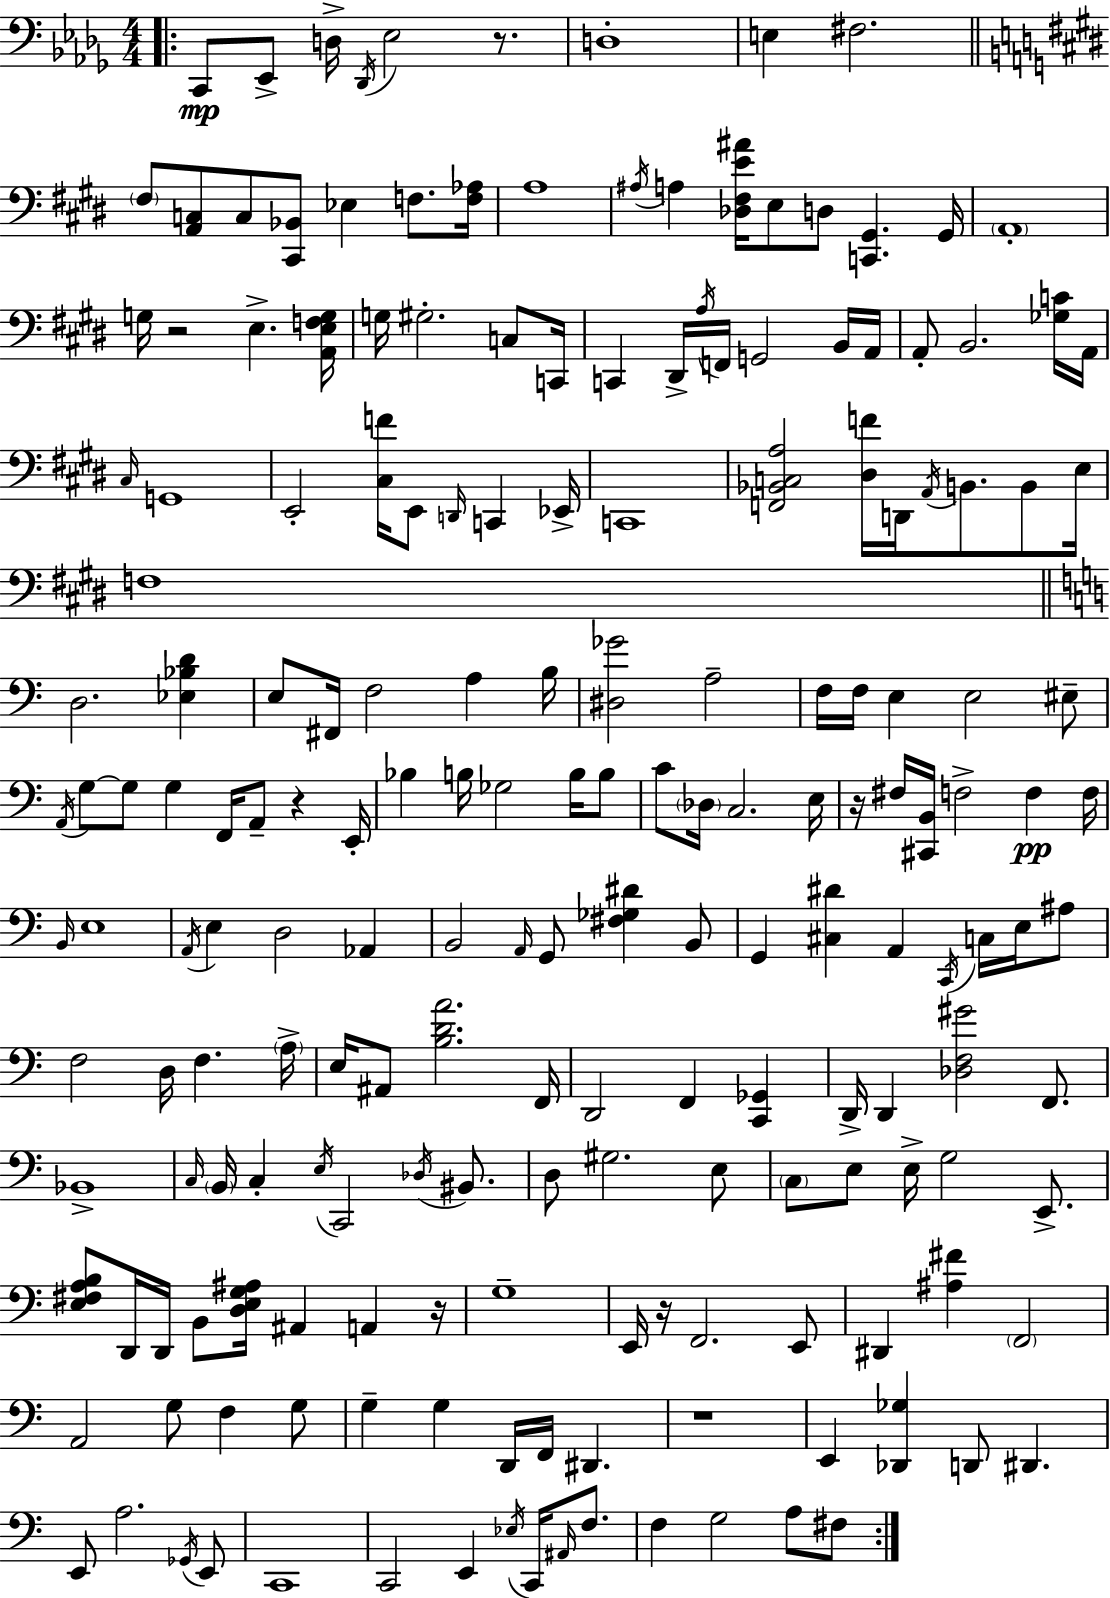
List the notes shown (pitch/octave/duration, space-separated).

C2/e Eb2/e D3/s {Db2/s} Eb3/h R/e. D3/w E3/q F#3/h. F#3/e [A2,C3]/e C3/e [C#2,Bb2]/e Eb3/q F3/e. [F3,Ab3]/s A3/w {A#3/s} A3/q [Db3,F#3,E4,A#4]/s E3/e D3/e [C2,G#2]/q. G#2/s A2/w G3/s R/h E3/q. [A2,E3,F3,G3]/s G3/s G#3/h. C3/e C2/s C2/q D#2/s {A3/s} F2/s G2/h B2/s A2/s A2/e B2/h. [Gb3,C4]/s A2/s {C#3/s} G2/w E2/h [C#3,F4]/s E2/e {D2/s} C2/q Eb2/s C2/w [F2,Bb2,C3,A3]/h [D#3,F4]/s D2/s {A2/s} B2/e. B2/e E3/s F3/w D3/h. [Eb3,Bb3,D4]/q E3/e F#2/s F3/h A3/q B3/s [D#3,Gb4]/h A3/h F3/s F3/s E3/q E3/h E#3/e {A2/s} G3/e G3/e G3/q F2/s A2/e R/q E2/s Bb3/q B3/s Gb3/h B3/s B3/e C4/e Db3/s C3/h. E3/s R/s F#3/s [C#2,B2]/s F3/h F3/q F3/s {B2/s} E3/w {A2/s} E3/q D3/h Ab2/q B2/h {A2/s} G2/e [F#3,Gb3,D#4]/q B2/e G2/q [C#3,D#4]/q A2/q {C2/s} C3/s E3/s A#3/e F3/h D3/s F3/q. A3/s E3/s A#2/e [B3,D4,A4]/h. F2/s D2/h F2/q [C2,Gb2]/q D2/s D2/q [Db3,F3,G#4]/h F2/e. Bb2/w {C3/s} B2/s C3/q {E3/s} C2/h {Db3/s} B#2/e. D3/e G#3/h. E3/e C3/e E3/e E3/s G3/h E2/e. [E3,F#3,A3,B3]/e D2/s D2/s B2/e [D3,E3,G3,A#3]/s A#2/q A2/q R/s G3/w E2/s R/s F2/h. E2/e D#2/q [A#3,F#4]/q F2/h A2/h G3/e F3/q G3/e G3/q G3/q D2/s F2/s D#2/q. R/w E2/q [Db2,Gb3]/q D2/e D#2/q. E2/e A3/h. {Gb2/s} E2/e C2/w C2/h E2/q {Eb3/s} C2/s {A#2/s} F3/e. F3/q G3/h A3/e F#3/e